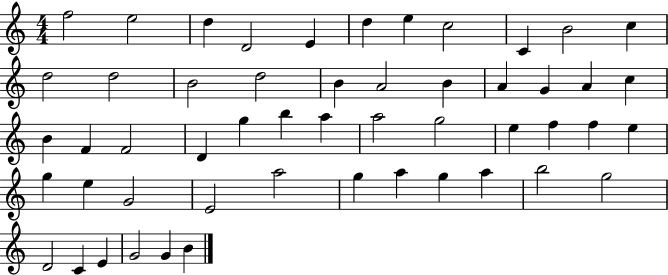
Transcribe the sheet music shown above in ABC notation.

X:1
T:
M:4/4
L:1/8
K:C
f4 e4 | d2 D4 E2 | d2 e2 c4 | C2 B4 c2 |
d4 d4 | B4 d4 | B2 A4 B2 | A2 G2 A2 c2 |
B2 F2 F4 | D2 g2 b2 a2 | a4 g4 | e2 f2 f2 e2 |
g2 e2 G4 | E4 a4 | g2 a2 g2 a2 | b4 g4 |
D4 C2 E2 | G4 G2 B2 |]